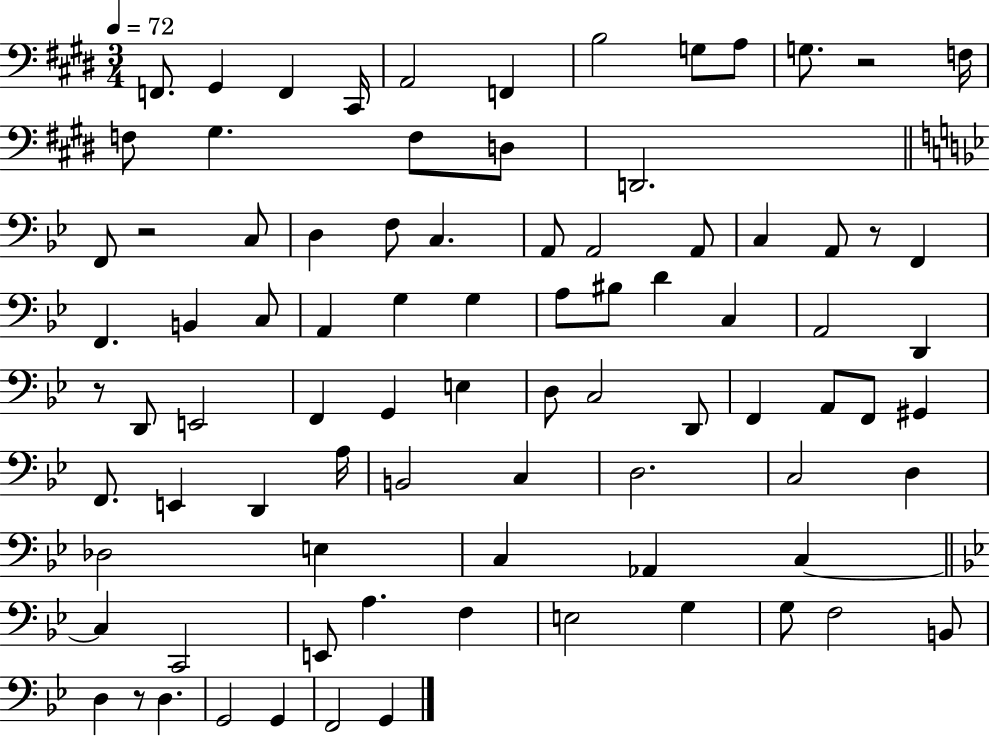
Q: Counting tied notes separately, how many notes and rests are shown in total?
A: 86